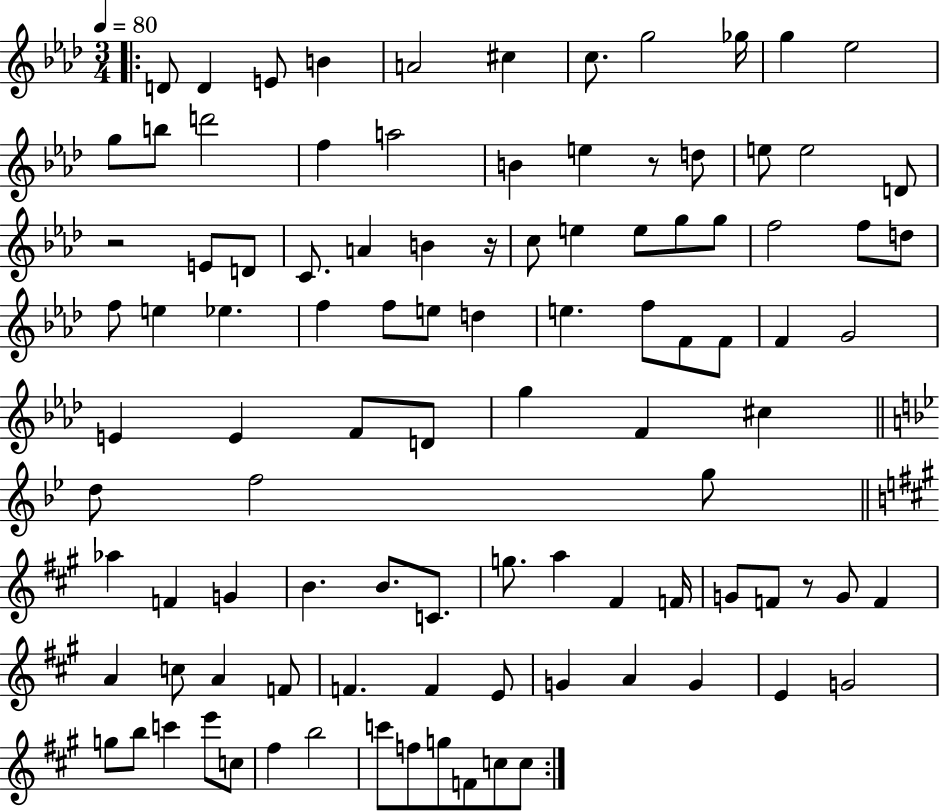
X:1
T:
M:3/4
L:1/8
Q:1/4=80
K:Ab
|: =D =D2 =E =B2 | =A4 ^c2 | c3/2 g4 _g/2 | g2 e4 |
g =b =d'4 | f2 =a4 | =B2 =e2 z =d | =e =e4 =D |
z4 =E =D | C3/2 =A2 =B2 z/2 | c =e2 =e g g | f4 f =d |
f =e2 _e3 | f2 f =e =d2 | =e3 f F F | F2 G4 |
=E2 =E2 F =D | g2 F2 ^c2 ||
K:Gm
d f4 g ||
K:A
_a2 =F2 =G2 | B3 B3/2 =C3/2 | =g3/2 a2 F2 =F/2 | =G =F z =G =F2 |
A2 =c A2 =F | =F3 =F2 E | =G2 A2 =G2 | E2 =G4 |
=g b =c'2 e' =c | f2 b4 | =c' =f =g =F =c =c :|